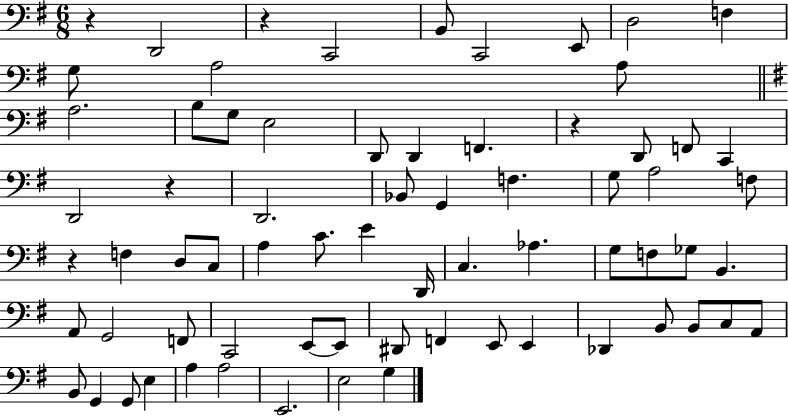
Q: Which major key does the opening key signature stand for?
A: G major